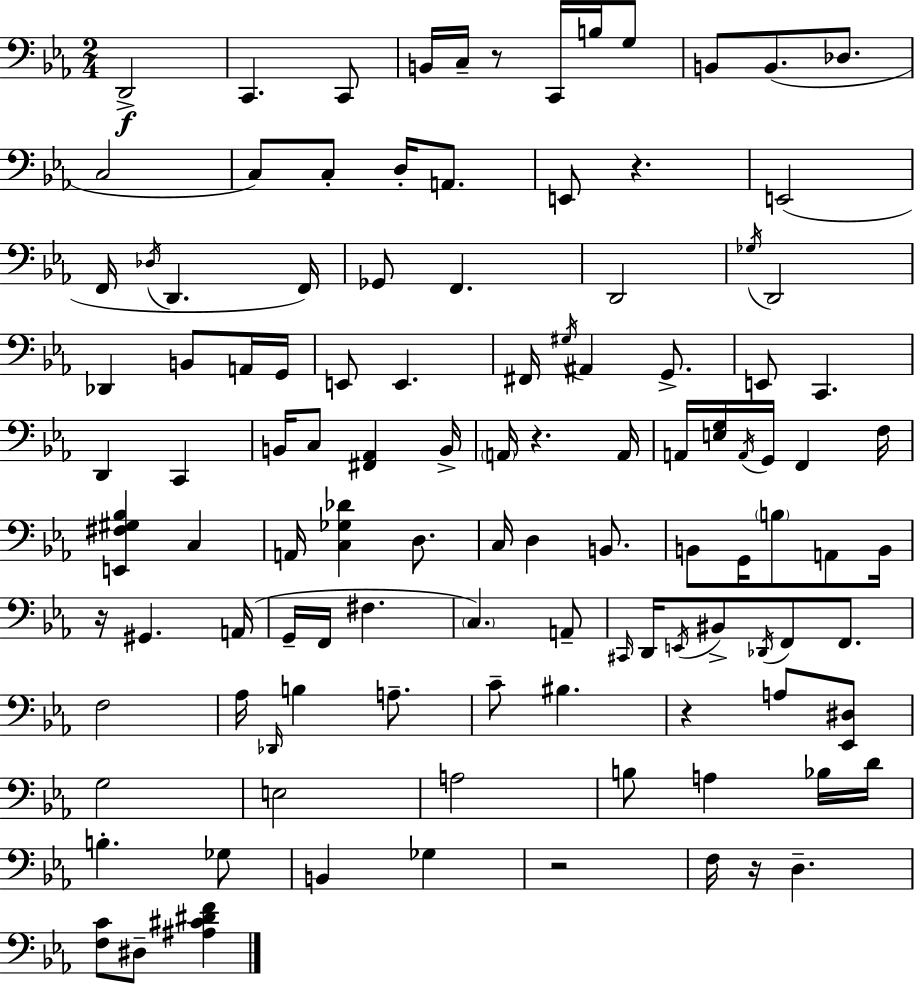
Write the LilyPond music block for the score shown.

{
  \clef bass
  \numericTimeSignature
  \time 2/4
  \key ees \major
  d,2->\f | c,4. c,8 | b,16 c16-- r8 c,16 b16 g8 | b,8 b,8.( des8. | \break c2 | c8) c8-. d16-. a,8. | e,8 r4. | e,2( | \break f,16 \acciaccatura { des16 } d,4. f,16) | ges,8 f,4. | d,2 | \acciaccatura { ges16 } d,2 | \break des,4 b,8 a,16 g,16 | e,8 e,4. | fis,16 \acciaccatura { gis16 } ais,4 g,8.-> | e,8 c,4. | \break d,4 c,4 | b,16 c8 <fis, aes,>4 b,16-> | \parenthesize a,16 r4. a,16 | a,16 <e g>16 \acciaccatura { a,16 } g,16 f,4 f16 | \break <e, fis gis bes>4 c4 | a,16 <c ges des'>4 d8. | c16 d4 b,8. | b,8 g,16 \parenthesize b8 a,8 b,16 | \break r16 gis,4. a,16( | g,16-- f,16 fis4. | \parenthesize c4.) a,8-- | \grace { cis,16 } d,16 \acciaccatura { e,16 } bis,8-> \acciaccatura { des,16 } f,8 f,8. | \break f2 | aes16 \grace { des,16 } b4 a8.-- | c'8-- bis4. | r4 a8 <ees, dis>8 | \break g2 | e2 | a2 | b8 a4 bes16 d'16 | \break b4.-. ges8 | b,4 ges4 | r2 | f16 r16 d4.-- | \break <f c'>8 dis8-- <ais cis' dis' f'>4 | \bar "|."
}